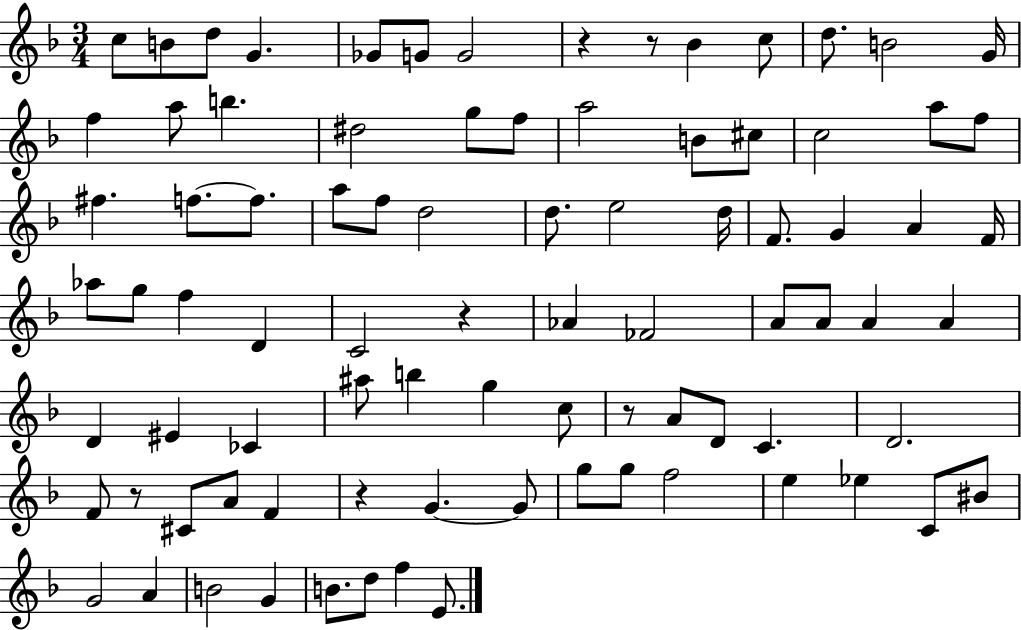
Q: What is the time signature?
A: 3/4